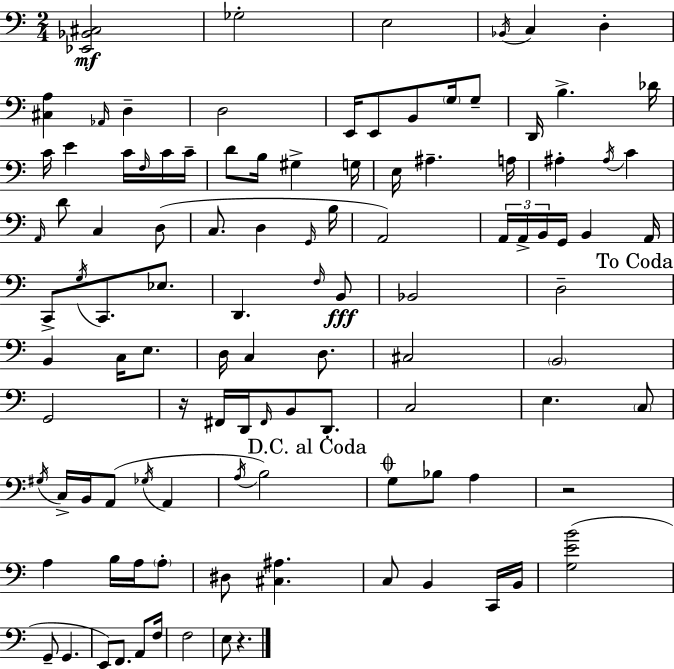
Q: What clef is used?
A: bass